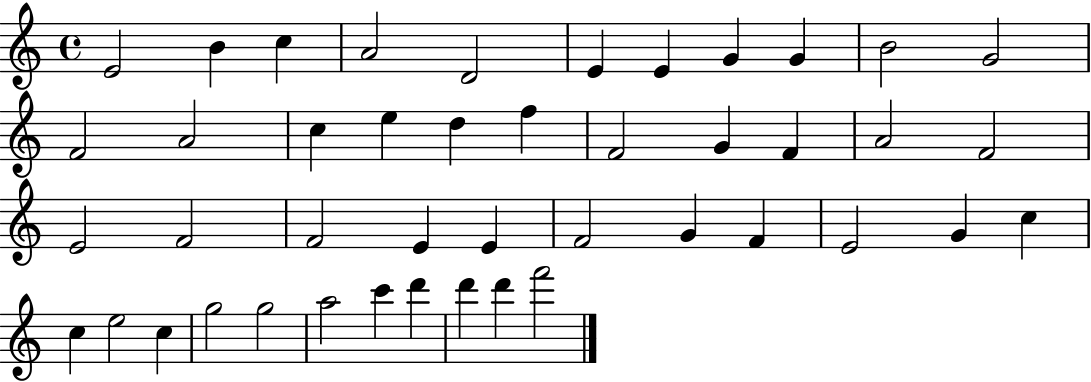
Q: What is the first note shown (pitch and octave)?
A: E4